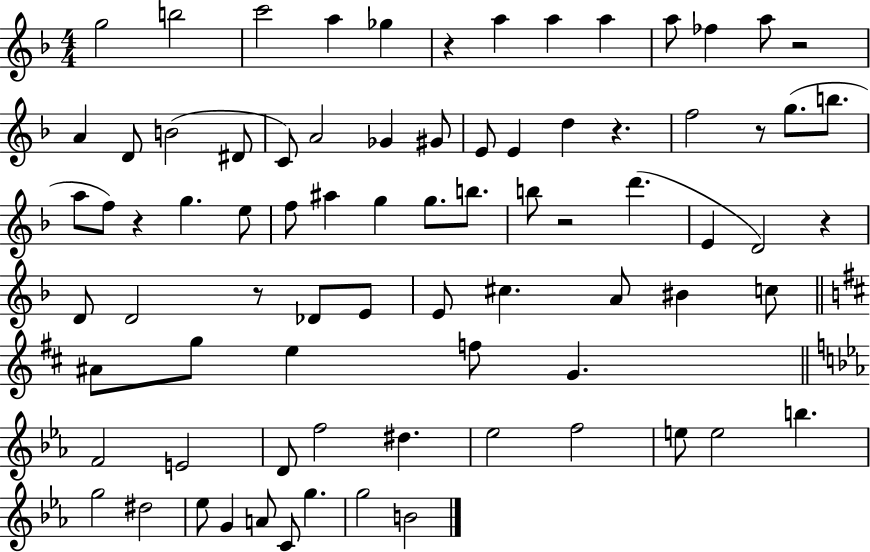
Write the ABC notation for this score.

X:1
T:
M:4/4
L:1/8
K:F
g4 =b4 | c'4 a2 _g2 | z2 a2 a2 a2 | a _f2 a z4 |
A2 D (=B4 ^D | C) A4 _G2 ^G | E E2 d2 z3 | f4 z (g3/2 =b3/2 |
a f) z2 g3 e | f ^a2 g2 g3/2 =b3/2 | =b z4 (d'3 | E2 D4) z2 |
D D4 z _D E | E ^c3 A ^B2 =c ||
K:D
^A g e2 =f G3 ||
K:Eb
F4 =E4 | D f4 ^d3 | e4 f4 | =e =e4 =b3 |
g4 ^d4 | e G2 =A C g3 | g4 =B4 |]